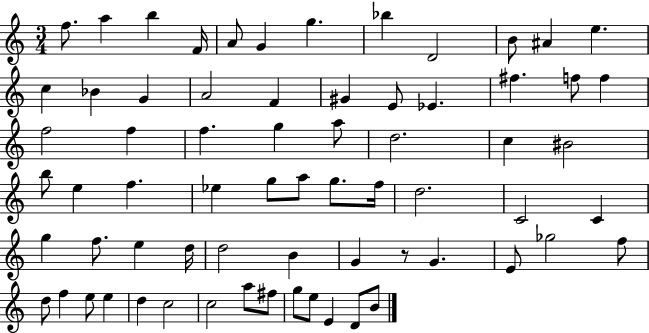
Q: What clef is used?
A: treble